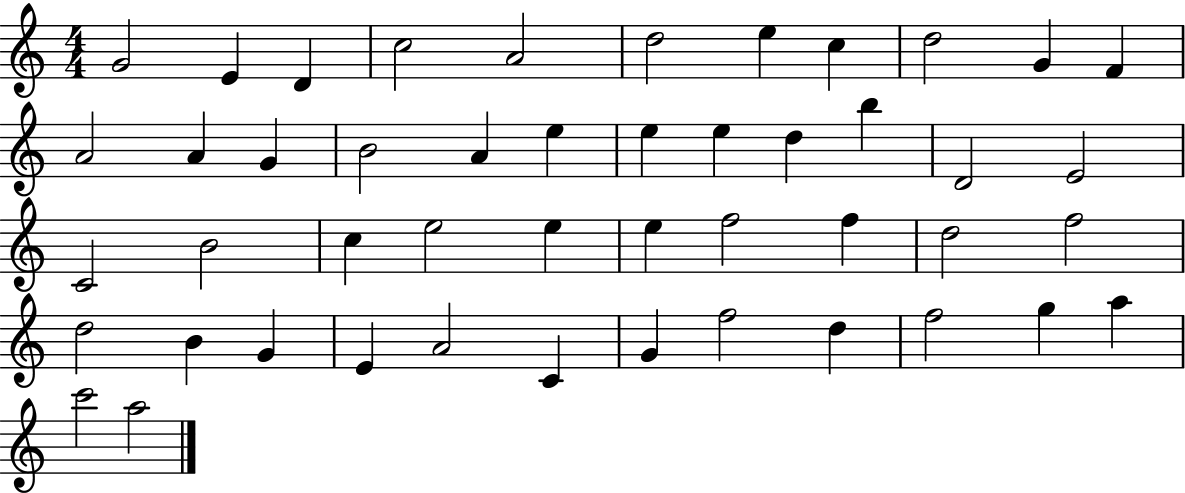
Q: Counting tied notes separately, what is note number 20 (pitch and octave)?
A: D5